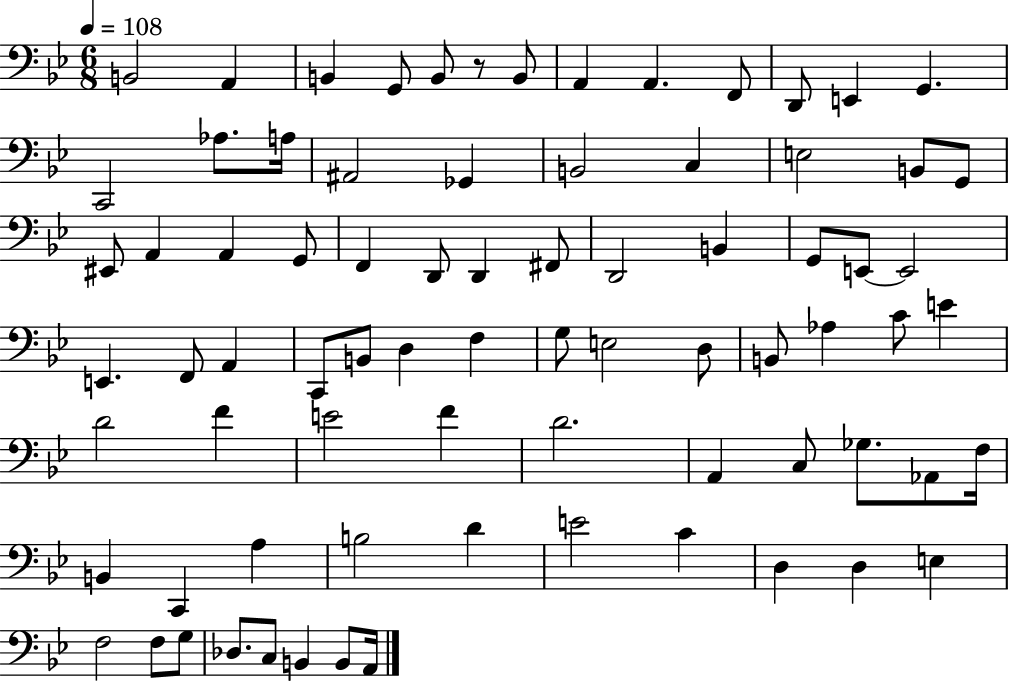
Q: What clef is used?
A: bass